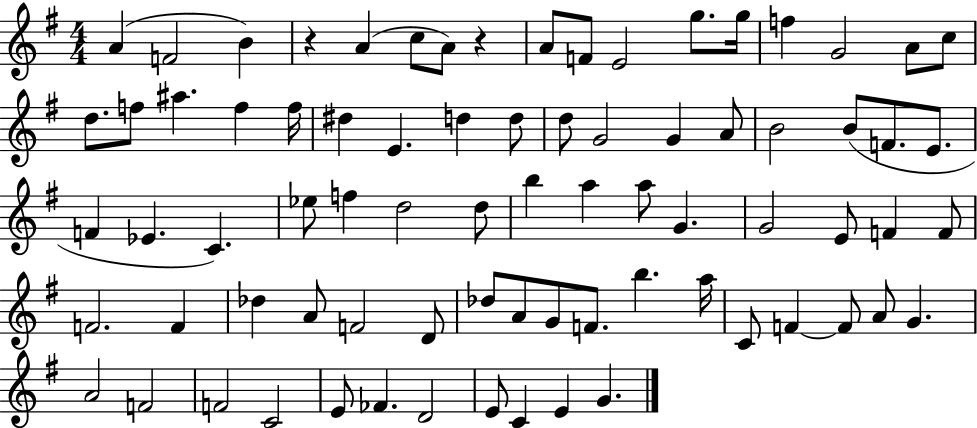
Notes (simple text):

A4/q F4/h B4/q R/q A4/q C5/e A4/e R/q A4/e F4/e E4/h G5/e. G5/s F5/q G4/h A4/e C5/e D5/e. F5/e A#5/q. F5/q F5/s D#5/q E4/q. D5/q D5/e D5/e G4/h G4/q A4/e B4/h B4/e F4/e. E4/e. F4/q Eb4/q. C4/q. Eb5/e F5/q D5/h D5/e B5/q A5/q A5/e G4/q. G4/h E4/e F4/q F4/e F4/h. F4/q Db5/q A4/e F4/h D4/e Db5/e A4/e G4/e F4/e. B5/q. A5/s C4/e F4/q F4/e A4/e G4/q. A4/h F4/h F4/h C4/h E4/e Fb4/q. D4/h E4/e C4/q E4/q G4/q.